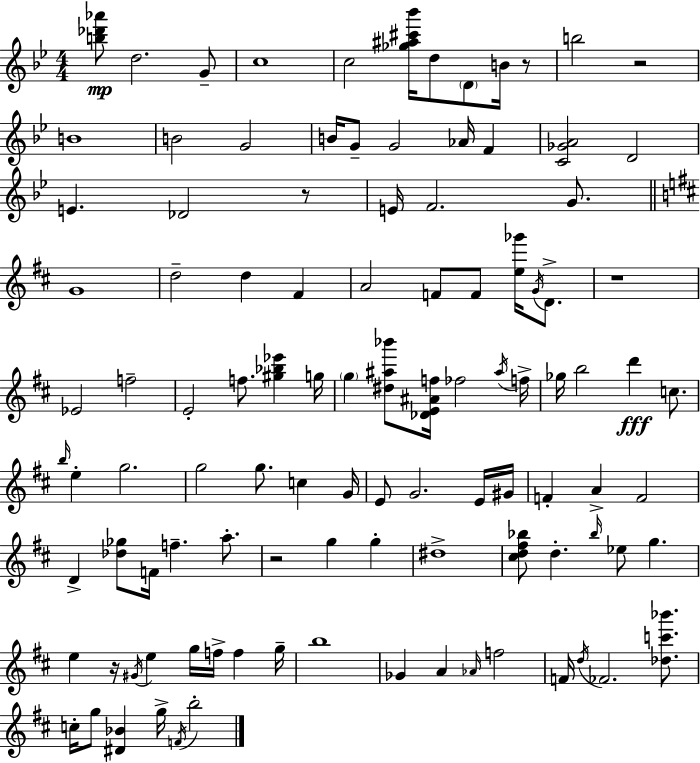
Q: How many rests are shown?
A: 6